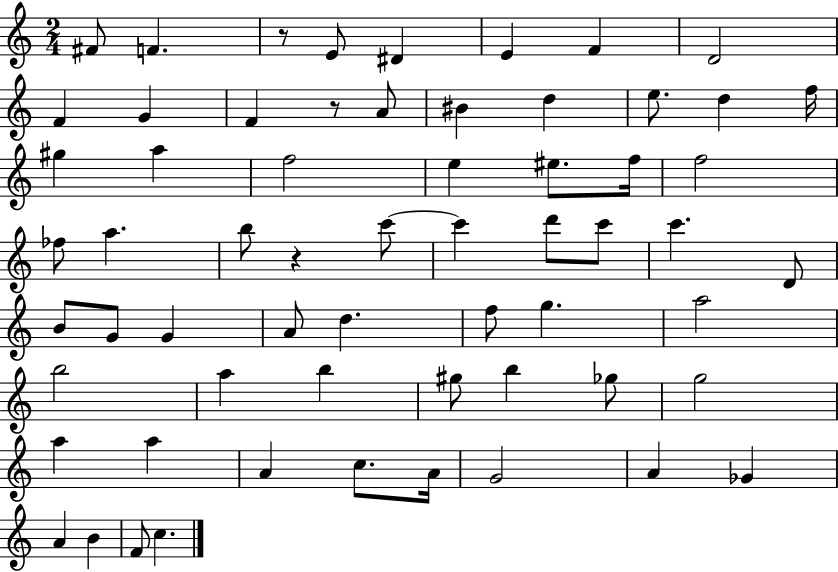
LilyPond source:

{
  \clef treble
  \numericTimeSignature
  \time 2/4
  \key c \major
  fis'8 f'4. | r8 e'8 dis'4 | e'4 f'4 | d'2 | \break f'4 g'4 | f'4 r8 a'8 | bis'4 d''4 | e''8. d''4 f''16 | \break gis''4 a''4 | f''2 | e''4 eis''8. f''16 | f''2 | \break fes''8 a''4. | b''8 r4 c'''8~ | c'''4 d'''8 c'''8 | c'''4. d'8 | \break b'8 g'8 g'4 | a'8 d''4. | f''8 g''4. | a''2 | \break b''2 | a''4 b''4 | gis''8 b''4 ges''8 | g''2 | \break a''4 a''4 | a'4 c''8. a'16 | g'2 | a'4 ges'4 | \break a'4 b'4 | f'8 c''4. | \bar "|."
}